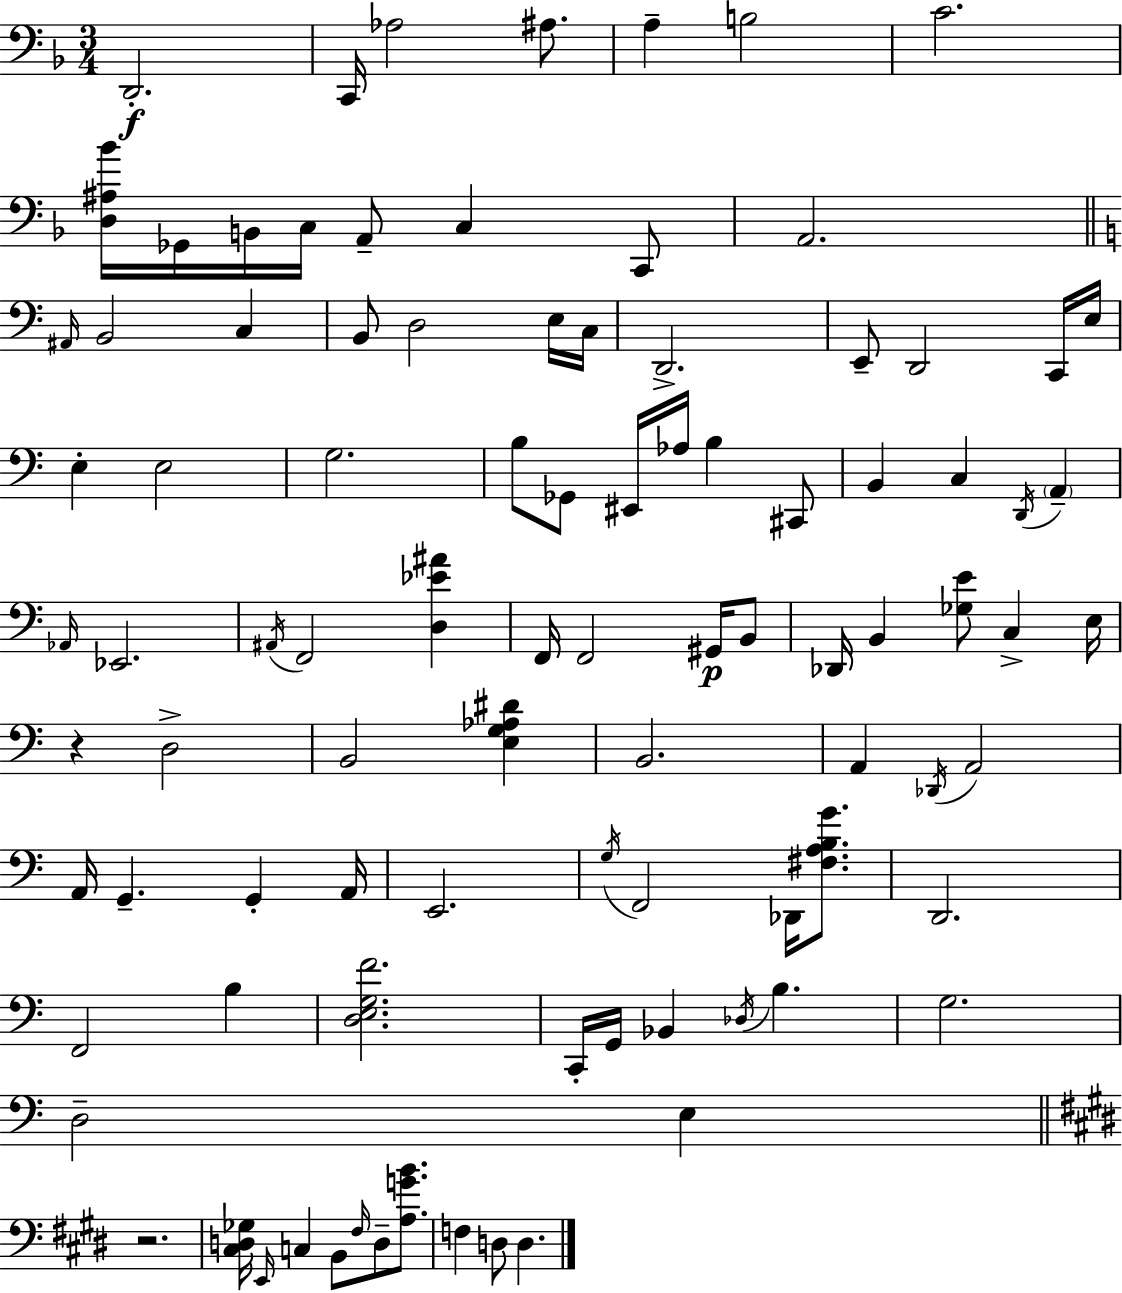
X:1
T:
M:3/4
L:1/8
K:F clef=bass
!f!.D,,6 | C,,/2 _A,4 ^A,3/2 | !tenuto!A,2 =B,4 | C6 |
[D,^A,B]/2 _G,,/2 =B,,/2 C,/2 !tenuto!=A,, C,2 C,, | A,,6 ||
K:C clef=bass
{^A,,/2} B,,4 C,2 | B,, D,4 E,/2 C,/2 | !accent!D,,6 | !tenuto!E,, D,,4 C,,/2 E,/2 |
.E,2 E,4 | G,6 | B, _G,, ^E,,/2 _A,/2 B,2 ^C,, | B,,2 C,2 {/D,,/2} !tenuto!A,,2 |
{_A,,/2} _E,,6 | {/^A,,/2} F,,4 [D,_E^A]2 | F,,/2 F,,4 !p!^G,,/2 B,, | _D,,/2 B,,2 [_G,E] !accent!C,2 E,/2 |
z2 !accent!D,4 | B,,4 [E,G,_A,^D]2 | B,,6 | A,,2 {/_D,,/2} A,,4 |
A,,/2 !tenuto!G,,3 .G,,2 A,,/2 | E,,6 | {/G,/2} F,,4 _D,,/2 [^F,A,B,G]3/2 | D,,6 |
F,,4 B,2 | [D,E,G,F]6 | .C,,/2 G,,/2 _B,,2 {/_D,/2} =B,3 | G,6 |
!tenuto!D,4 E,2 ||
K:E clef=bass
z6 | [C,=D,_G,]/2 {E,,/2} =C,2 B,, {F,/2} !tenuto!=D, [A,=GB]3/2 | =F,2 =D, =D,3 |]